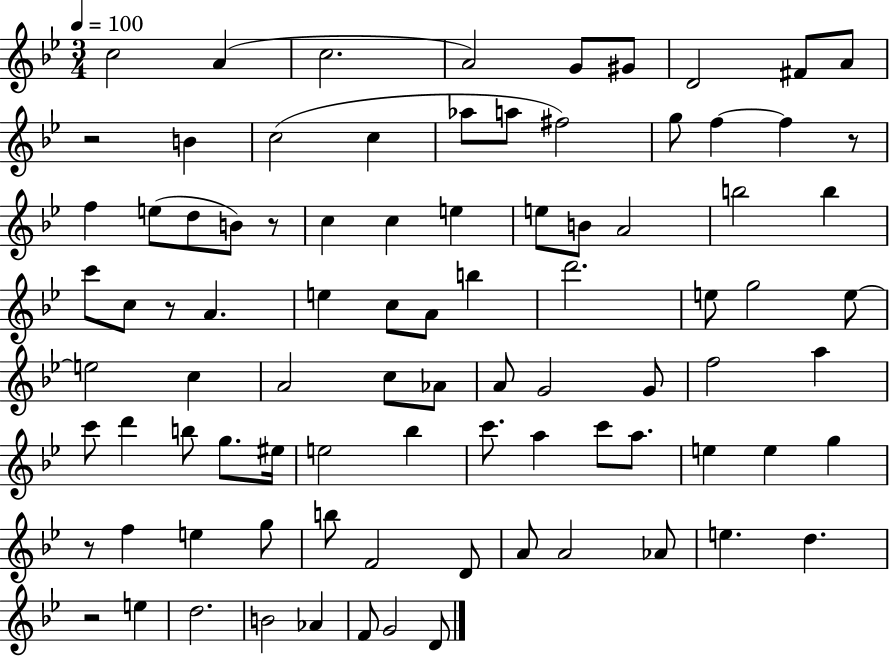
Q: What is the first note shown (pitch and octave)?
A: C5